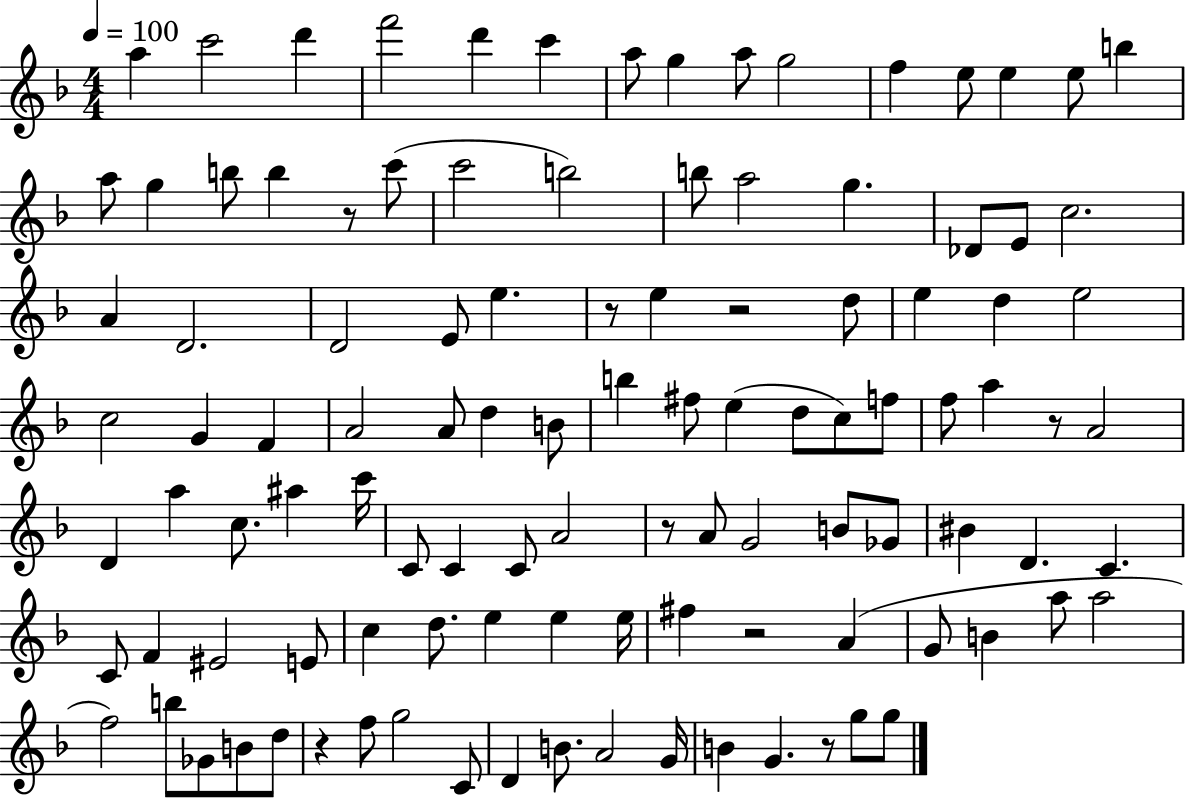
X:1
T:
M:4/4
L:1/8
Q:1/4=100
K:F
a2 c'4 d'2 | f'4 d'2 c'2 | a g2 a g4 | f2 e e2 e =b2 |
a g2 =b =b2 z (c' | c'4 =b4) | =b a4 g3 | _D E c6 |
A2 D6 | D4 E e3 | z e2 z4 d | e2 d2 e4 |
c4 G2 F2 | A4 A d2 =B | =b2 ^f (e2 d c) =f | f a2 z A4 |
D2 a2 c3/2 ^a2 c'/2 | C C2 C A4 | z A G4 =B _G | ^B2 D3 C3 |
C F2 ^E4 =E | c2 d3/2 e2 e2 e/2 | ^f2 z4 (A2 | G =B2 a a4 |
f4) =b _G =B d | z2 f g4 C | D2 =B3/2 A4 G/2 | =B2 G3 z g g |]